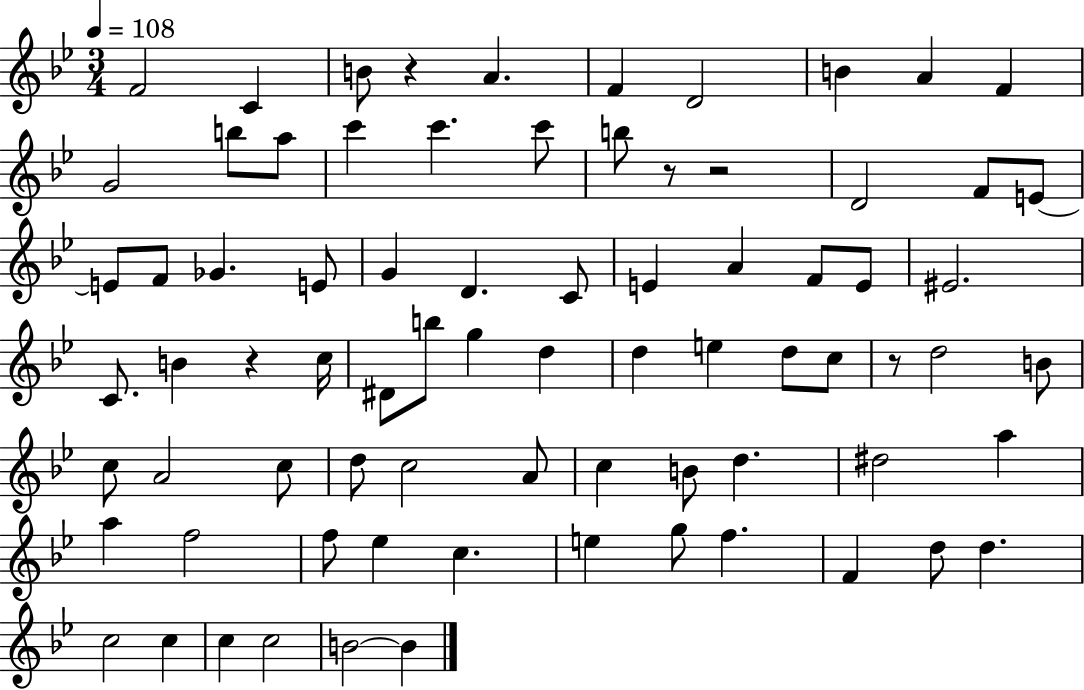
{
  \clef treble
  \numericTimeSignature
  \time 3/4
  \key bes \major
  \tempo 4 = 108
  f'2 c'4 | b'8 r4 a'4. | f'4 d'2 | b'4 a'4 f'4 | \break g'2 b''8 a''8 | c'''4 c'''4. c'''8 | b''8 r8 r2 | d'2 f'8 e'8~ | \break e'8 f'8 ges'4. e'8 | g'4 d'4. c'8 | e'4 a'4 f'8 e'8 | eis'2. | \break c'8. b'4 r4 c''16 | dis'8 b''8 g''4 d''4 | d''4 e''4 d''8 c''8 | r8 d''2 b'8 | \break c''8 a'2 c''8 | d''8 c''2 a'8 | c''4 b'8 d''4. | dis''2 a''4 | \break a''4 f''2 | f''8 ees''4 c''4. | e''4 g''8 f''4. | f'4 d''8 d''4. | \break c''2 c''4 | c''4 c''2 | b'2~ b'4 | \bar "|."
}